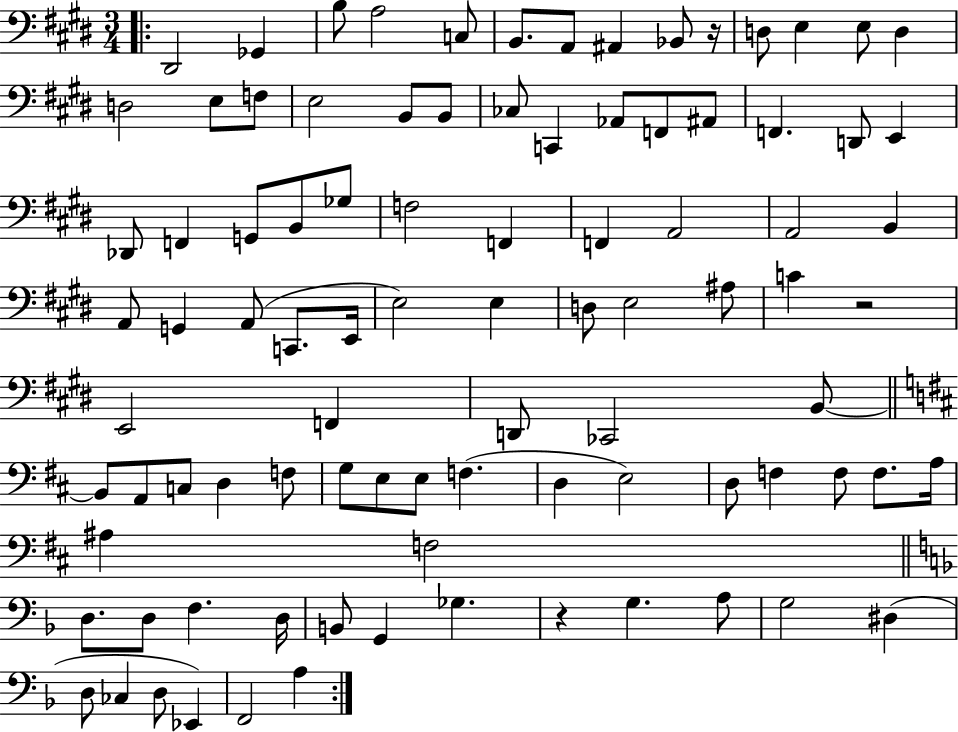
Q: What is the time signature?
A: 3/4